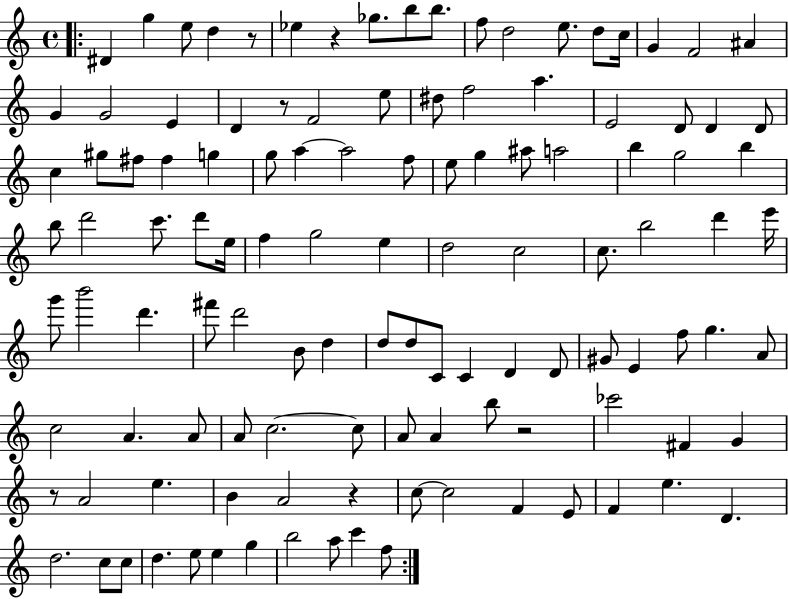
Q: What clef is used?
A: treble